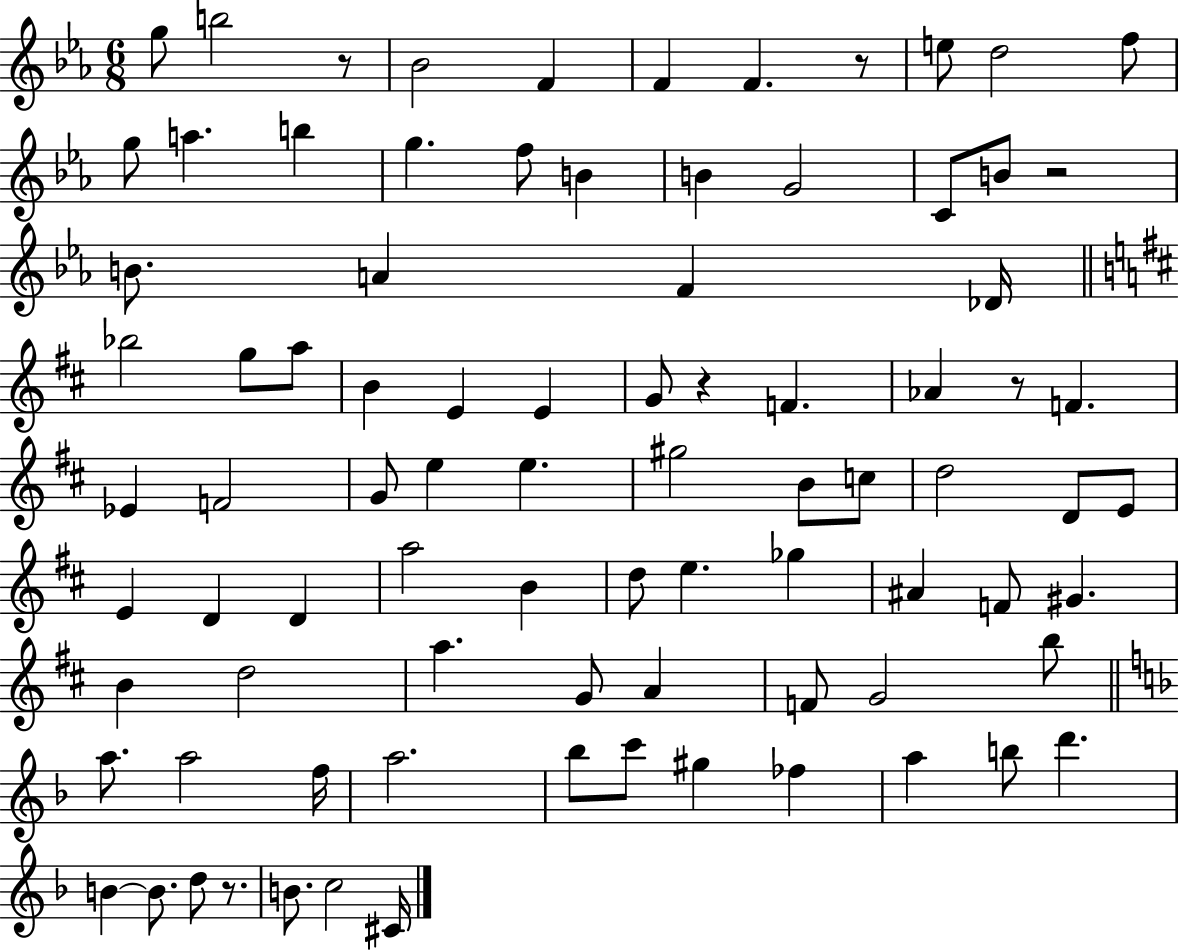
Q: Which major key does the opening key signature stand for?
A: Eb major